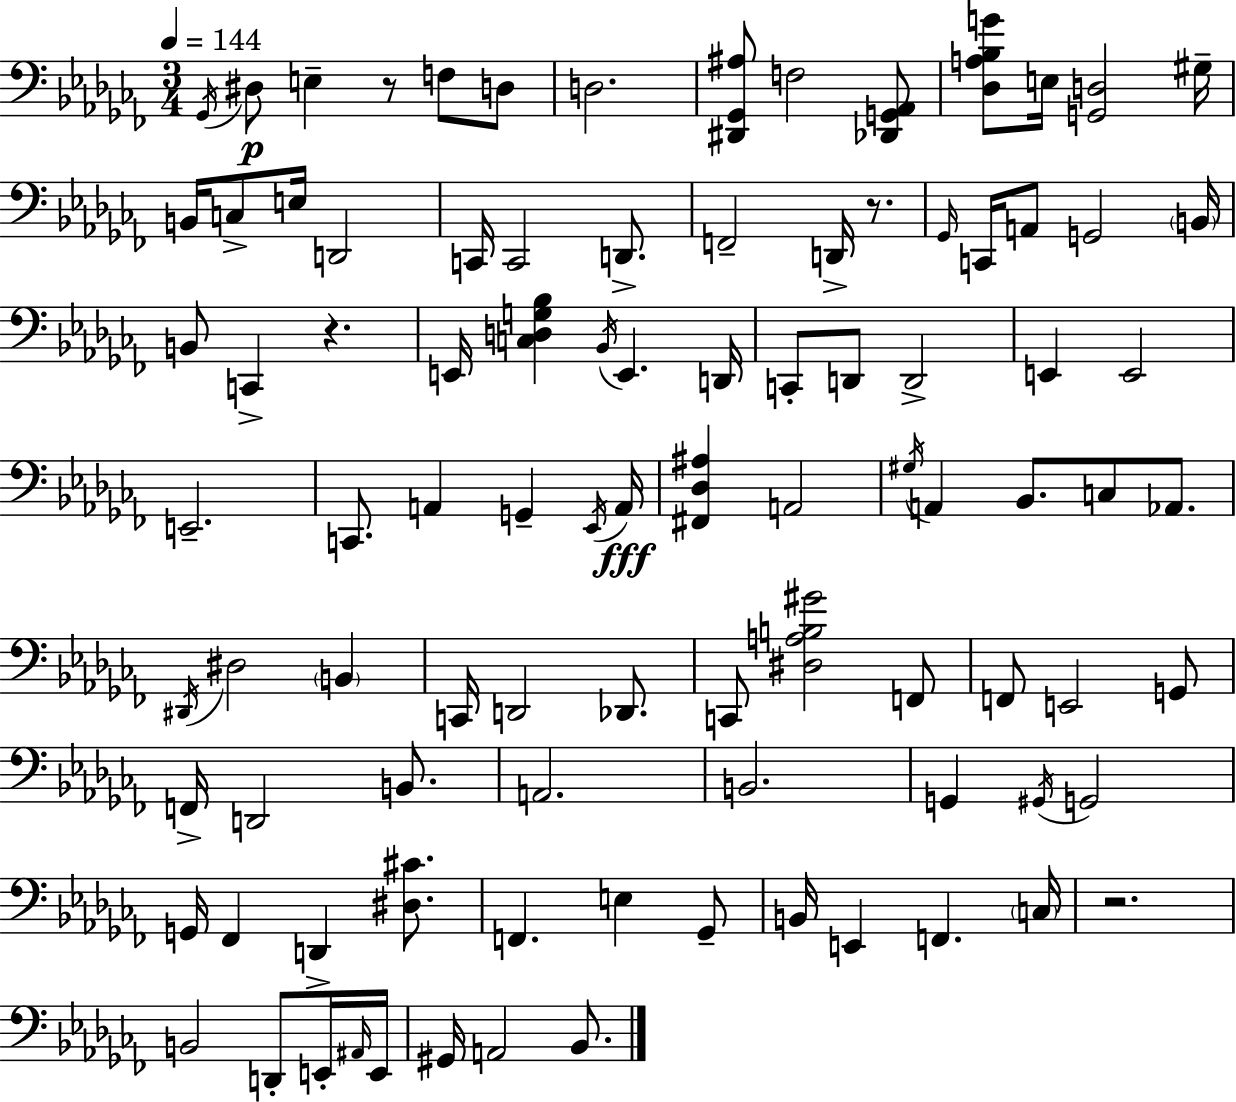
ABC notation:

X:1
T:
M:3/4
L:1/8
Q:1/4=144
K:Abm clef=bass
{/G,,/2} !p!^D, !tenuto!=E,2 z =F, =D, | =D,6 | [^D,,G,,^A,] =F,4 [_D,,=G,,_A,,] | [D,=A,B,=G] =E,/2 [=G,,=D,]4 !tenuto!^G,/2 |
=B,,/2 !accent!=C, =E,/2 =D,,4 | =C,,/2 =C,,4 !accent!=D,,3/2 | !tenuto!=F,,4 !accent!=D,,/2 z3/2 | {G,,/2} =C,,/2 =A,, =G,,4 =B,,/2 |
=B,, !accent!=C,,2 z3 | =E,,/2 [=C,=D,=G,B,]2 {/B,,/2} =E,,3 =D,,/2 | .=C,, =D,, !accent!=D,,4 | =E,,2 =E,,4 |
!tenuto!=E,,6 | =C,,3/2 =A,,2 !tenuto!=G,,2 {/E,,/2} !fff!=A,,/2 | [^F,,D,^A,]2 =A,,4 | {/^G,/2} =A,,2 B,,3/2 =C, _A,,3/2 |
{/^D,,/2} ^D,4 =B,,2 | =C,,/2 =D,,4 _D,,3/2 | =C,, [^D,=A,=B,^G]4 =F,, | =F,, =E,,4 =G,, |
!accent!=F,,/2 =D,,4 =B,,3/2 | =A,,6 | =B,,6 | =G,,2 {/^G,,/2} =G,,4 |
=G,,/2 F,,2 !accent!=D,,2 [^D,^C]3/2 | =F,,3 =E,2 !tenuto!G,, | =B,,/2 =E,,2 =F,,3 =C,/2 | z6 |
=B,,4 .=D,, .=E,,/2 {^A,,/2} =E,,/2 | ^G,,/2 =A,,4 B,,3/2 |]